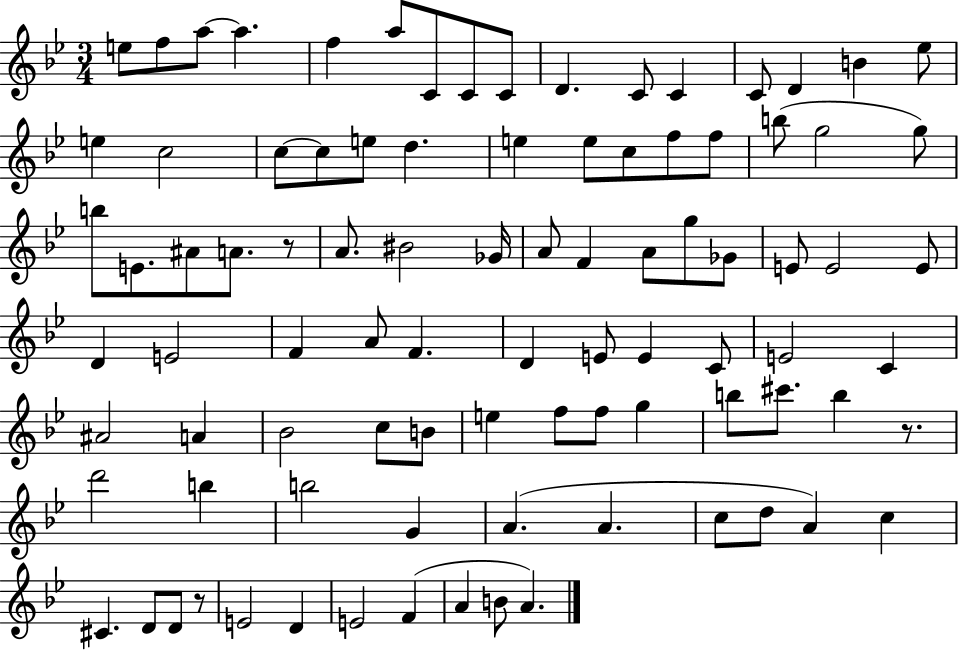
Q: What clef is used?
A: treble